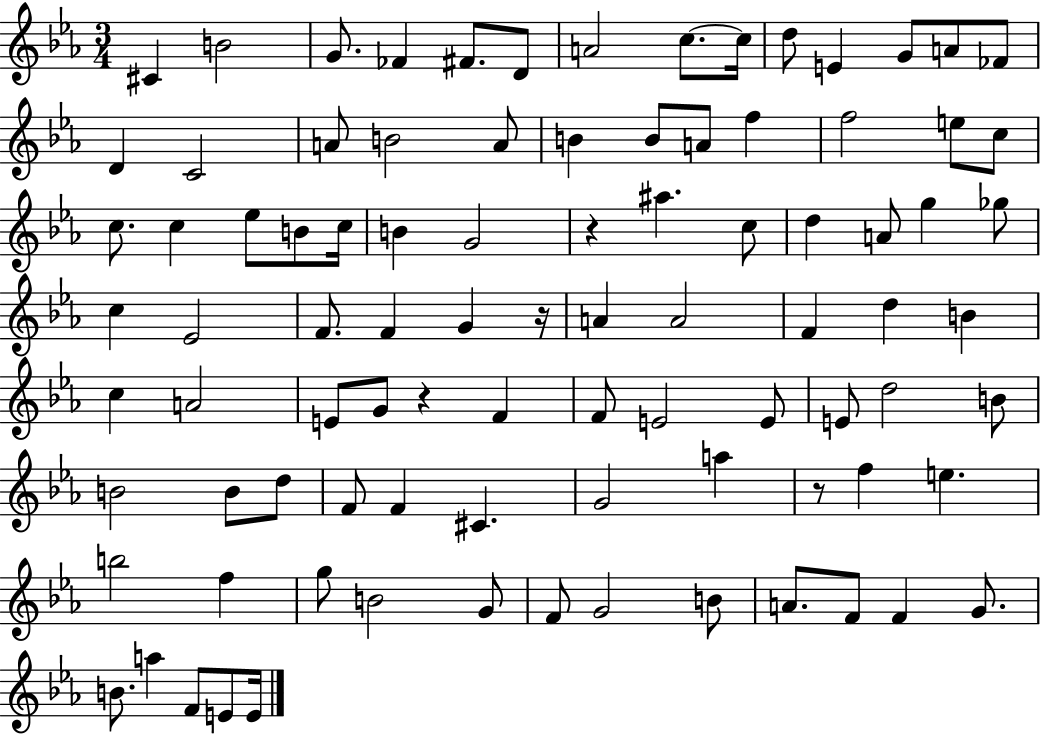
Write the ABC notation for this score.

X:1
T:
M:3/4
L:1/8
K:Eb
^C2 =B4 | G3/2 _F2 ^F3/2 D | =A4 c3/2- c/2 | d =E2 G =A _F |
D2 C4 | =A =B4 =A | =B2 =B =A f2 | f4 =e c |
c3/2 c2 e =B c/2 | =B2 G4 | z2 ^a3 c | d2 =A g2 _g |
c2 E4 | F3/2 F2 G2 z/2 | =A2 =A4 | F2 d2 =B2 |
c2 =A4 | =E G z2 F2 | F =E4 =E | =E d4 =B |
=B4 =B d | F F2 ^C3 | G4 =a2 | z f2 =e3 |
=b4 f2 | g =B4 G | F G4 =B | =A3/2 F F2 G3/2 |
=B3/2 =a2 F =E =E/2 |]